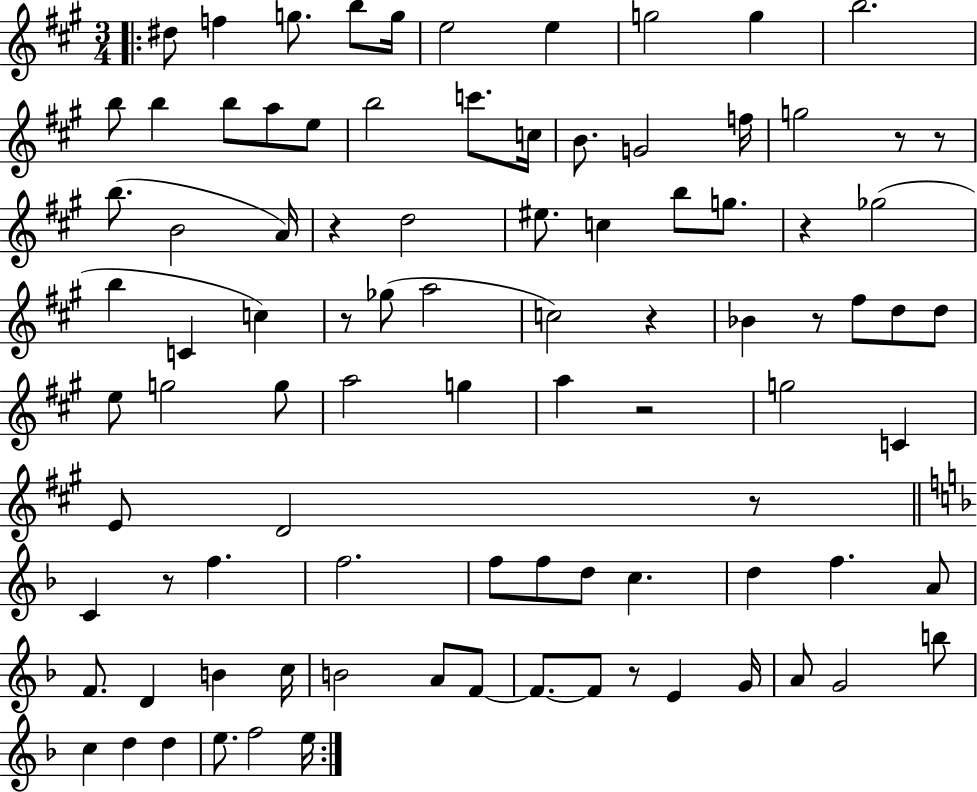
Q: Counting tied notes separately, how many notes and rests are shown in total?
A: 92